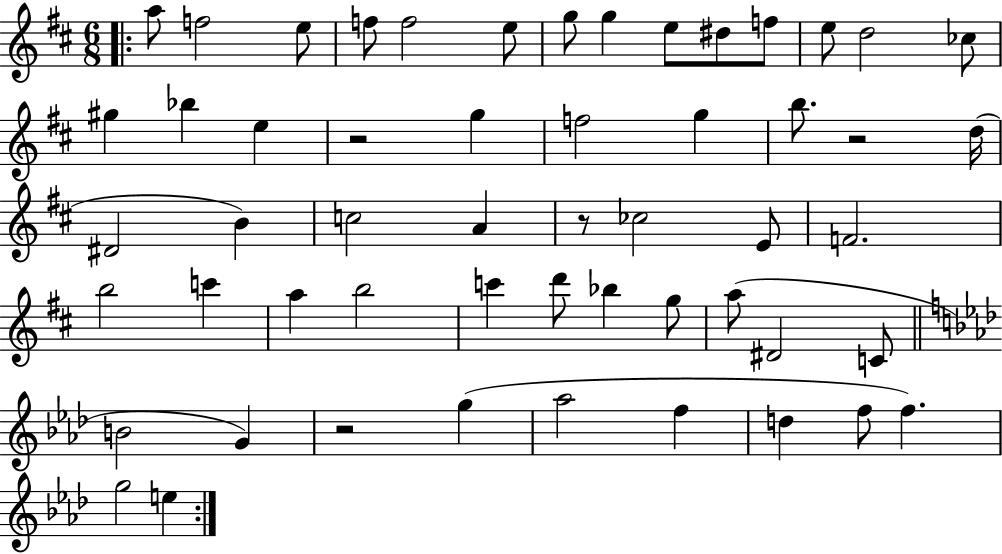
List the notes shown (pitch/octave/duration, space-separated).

A5/e F5/h E5/e F5/e F5/h E5/e G5/e G5/q E5/e D#5/e F5/e E5/e D5/h Cb5/e G#5/q Bb5/q E5/q R/h G5/q F5/h G5/q B5/e. R/h D5/s D#4/h B4/q C5/h A4/q R/e Cb5/h E4/e F4/h. B5/h C6/q A5/q B5/h C6/q D6/e Bb5/q G5/e A5/e D#4/h C4/e B4/h G4/q R/h G5/q Ab5/h F5/q D5/q F5/e F5/q. G5/h E5/q